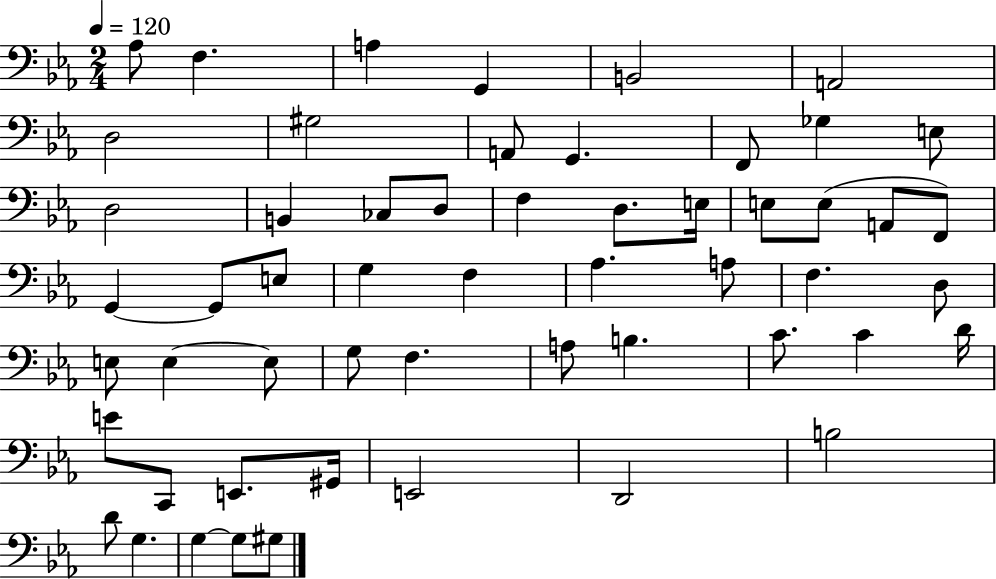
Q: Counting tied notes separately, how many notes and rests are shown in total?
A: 55